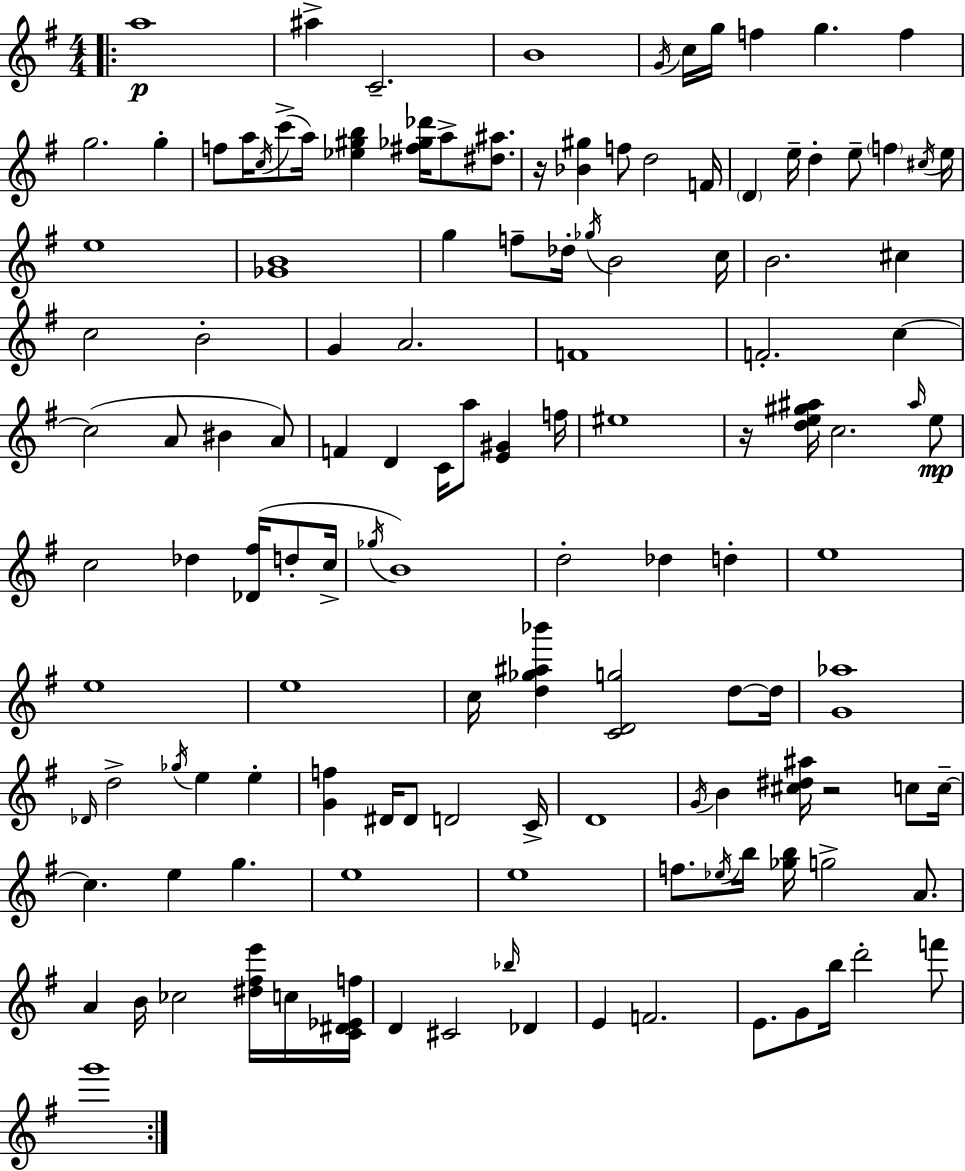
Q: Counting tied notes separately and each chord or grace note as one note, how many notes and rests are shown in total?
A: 131